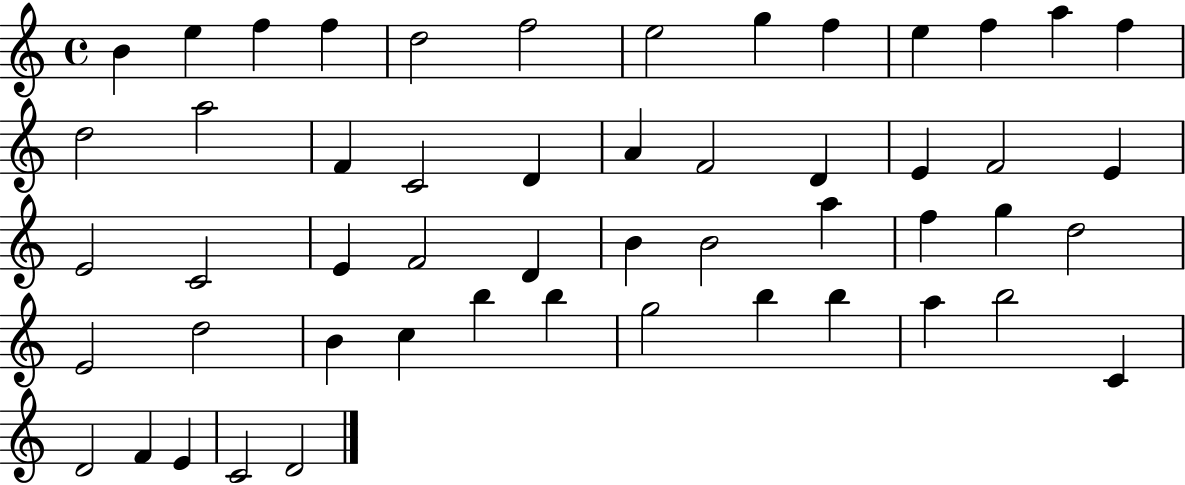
{
  \clef treble
  \time 4/4
  \defaultTimeSignature
  \key c \major
  b'4 e''4 f''4 f''4 | d''2 f''2 | e''2 g''4 f''4 | e''4 f''4 a''4 f''4 | \break d''2 a''2 | f'4 c'2 d'4 | a'4 f'2 d'4 | e'4 f'2 e'4 | \break e'2 c'2 | e'4 f'2 d'4 | b'4 b'2 a''4 | f''4 g''4 d''2 | \break e'2 d''2 | b'4 c''4 b''4 b''4 | g''2 b''4 b''4 | a''4 b''2 c'4 | \break d'2 f'4 e'4 | c'2 d'2 | \bar "|."
}